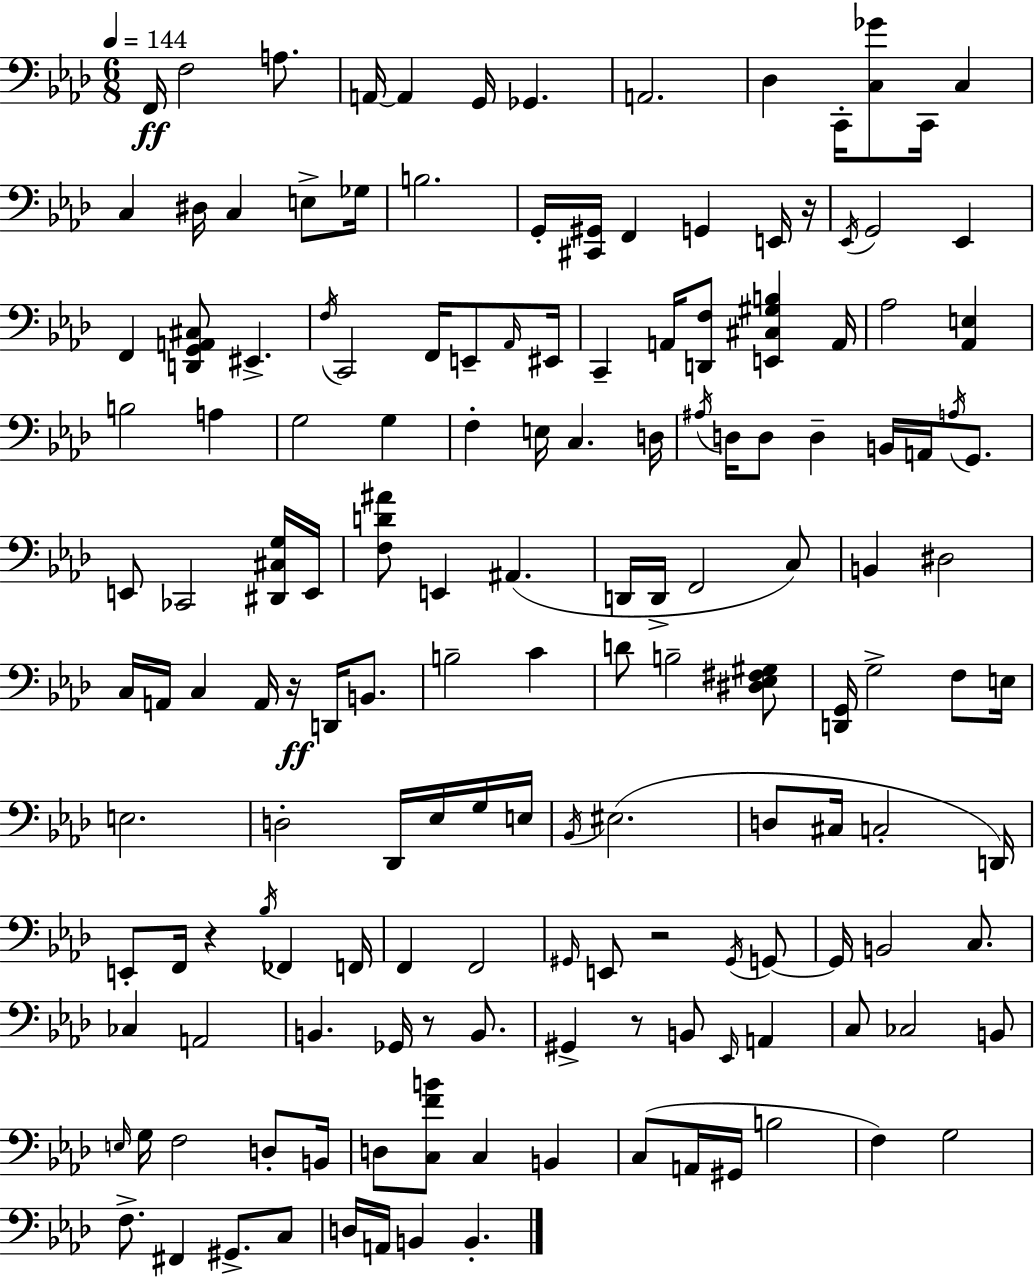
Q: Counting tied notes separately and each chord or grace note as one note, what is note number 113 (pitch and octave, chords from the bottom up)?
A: C3